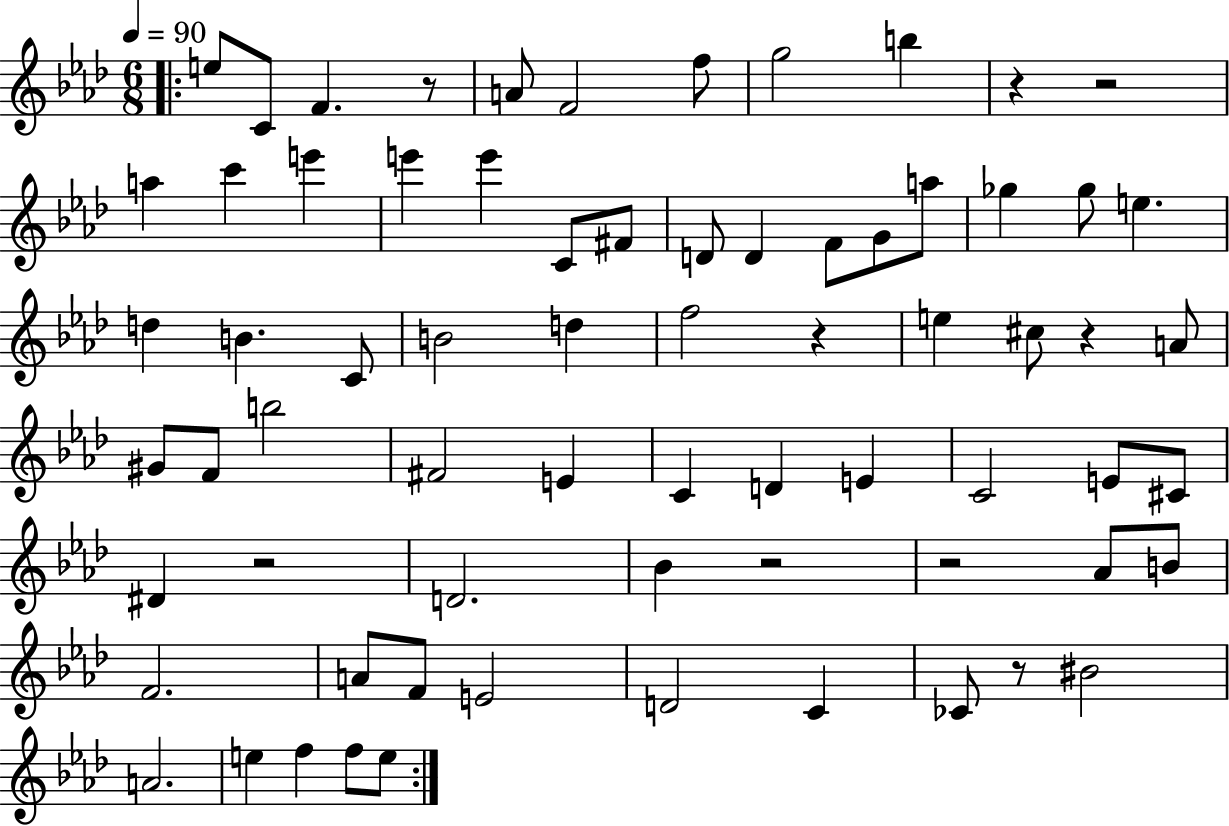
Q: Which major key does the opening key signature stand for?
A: Ab major